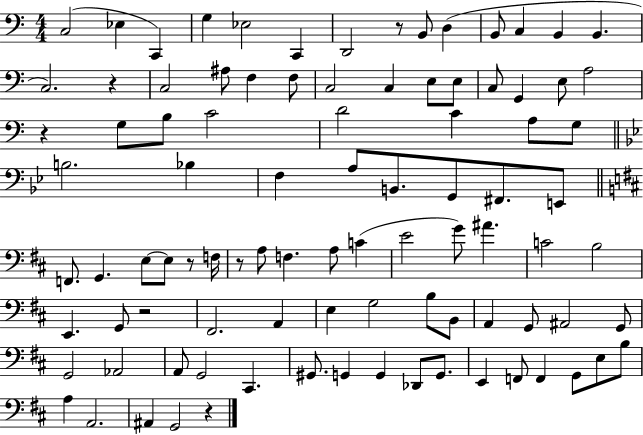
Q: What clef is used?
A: bass